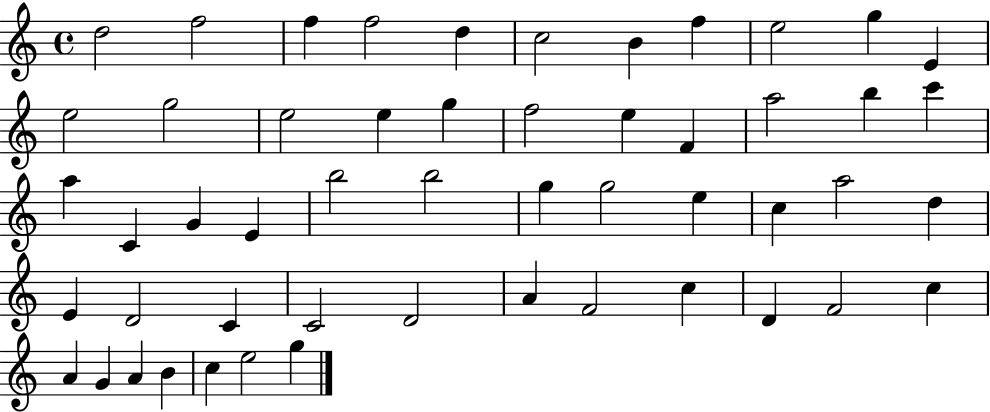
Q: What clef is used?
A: treble